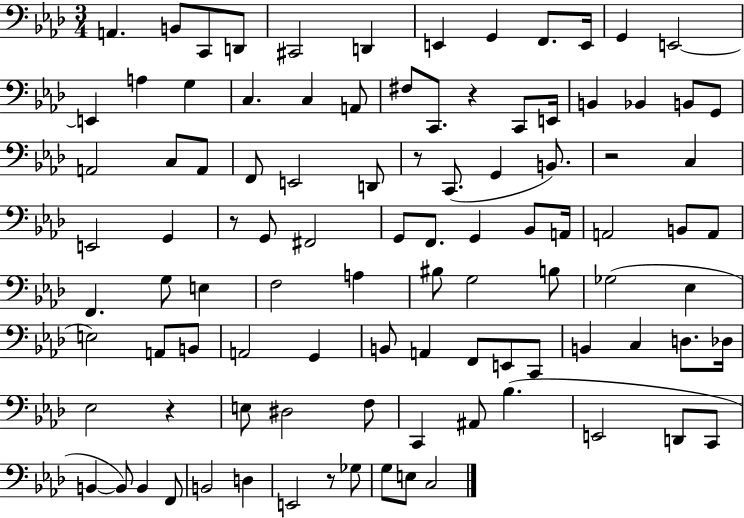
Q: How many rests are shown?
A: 6